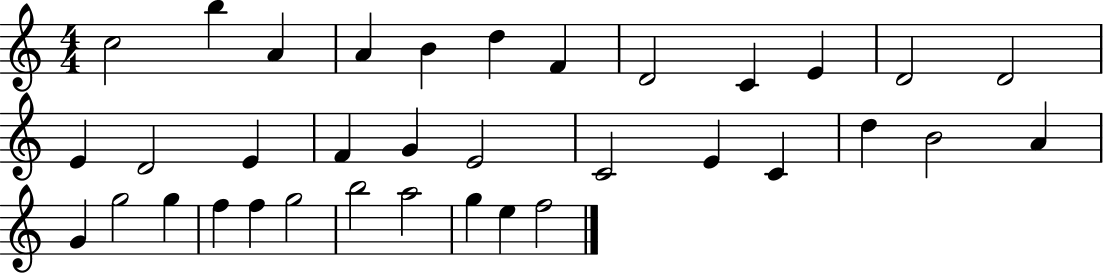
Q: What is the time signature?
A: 4/4